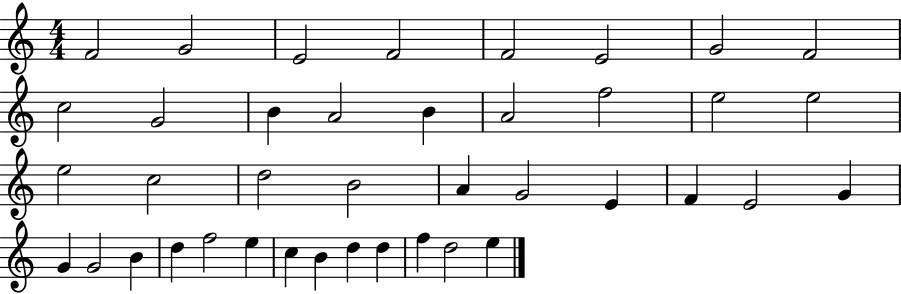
F4/h G4/h E4/h F4/h F4/h E4/h G4/h F4/h C5/h G4/h B4/q A4/h B4/q A4/h F5/h E5/h E5/h E5/h C5/h D5/h B4/h A4/q G4/h E4/q F4/q E4/h G4/q G4/q G4/h B4/q D5/q F5/h E5/q C5/q B4/q D5/q D5/q F5/q D5/h E5/q